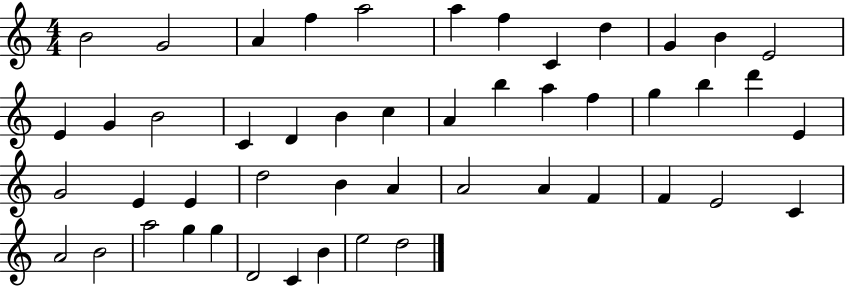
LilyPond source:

{
  \clef treble
  \numericTimeSignature
  \time 4/4
  \key c \major
  b'2 g'2 | a'4 f''4 a''2 | a''4 f''4 c'4 d''4 | g'4 b'4 e'2 | \break e'4 g'4 b'2 | c'4 d'4 b'4 c''4 | a'4 b''4 a''4 f''4 | g''4 b''4 d'''4 e'4 | \break g'2 e'4 e'4 | d''2 b'4 a'4 | a'2 a'4 f'4 | f'4 e'2 c'4 | \break a'2 b'2 | a''2 g''4 g''4 | d'2 c'4 b'4 | e''2 d''2 | \break \bar "|."
}